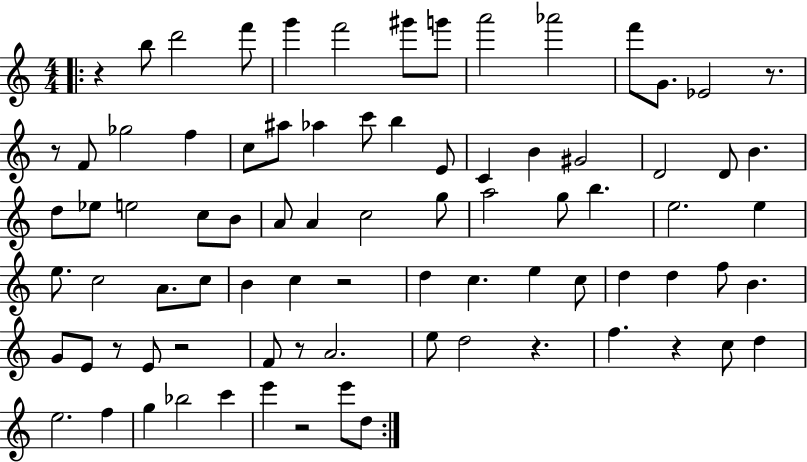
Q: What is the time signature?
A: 4/4